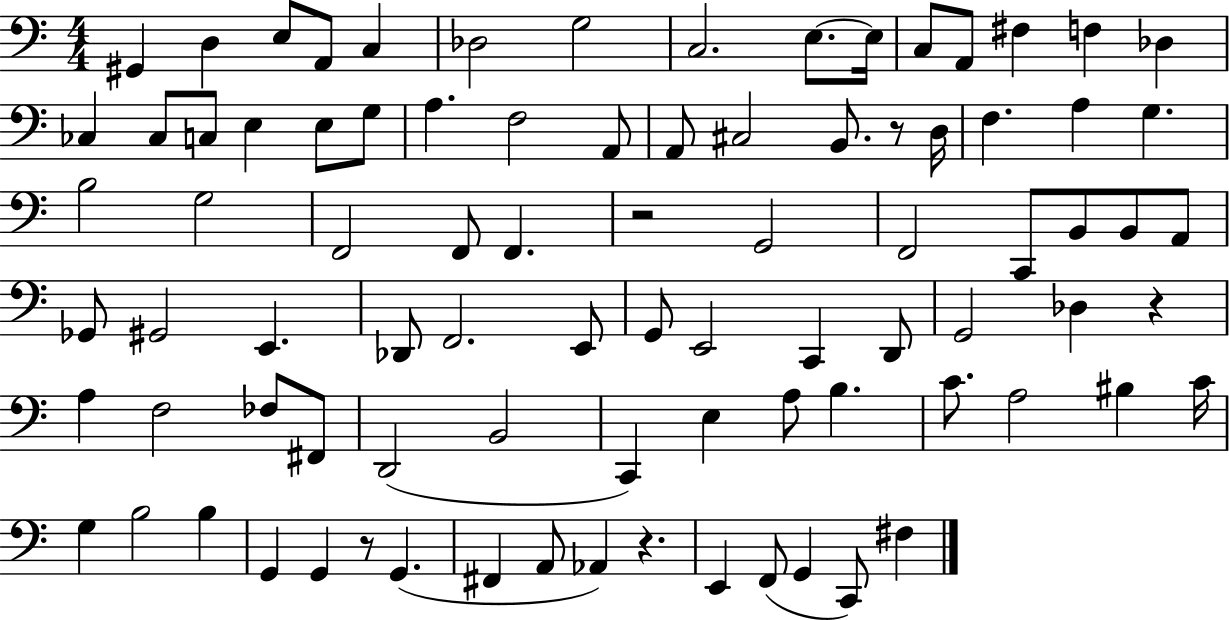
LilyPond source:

{
  \clef bass
  \numericTimeSignature
  \time 4/4
  \key c \major
  gis,4 d4 e8 a,8 c4 | des2 g2 | c2. e8.~ e16 | c8 a,8 fis4 f4 des4 | \break ces4 ces8 c8 e4 e8 g8 | a4. f2 a,8 | a,8 cis2 b,8. r8 d16 | f4. a4 g4. | \break b2 g2 | f,2 f,8 f,4. | r2 g,2 | f,2 c,8 b,8 b,8 a,8 | \break ges,8 gis,2 e,4. | des,8 f,2. e,8 | g,8 e,2 c,4 d,8 | g,2 des4 r4 | \break a4 f2 fes8 fis,8 | d,2( b,2 | c,4) e4 a8 b4. | c'8. a2 bis4 c'16 | \break g4 b2 b4 | g,4 g,4 r8 g,4.( | fis,4 a,8 aes,4) r4. | e,4 f,8( g,4 c,8) fis4 | \break \bar "|."
}